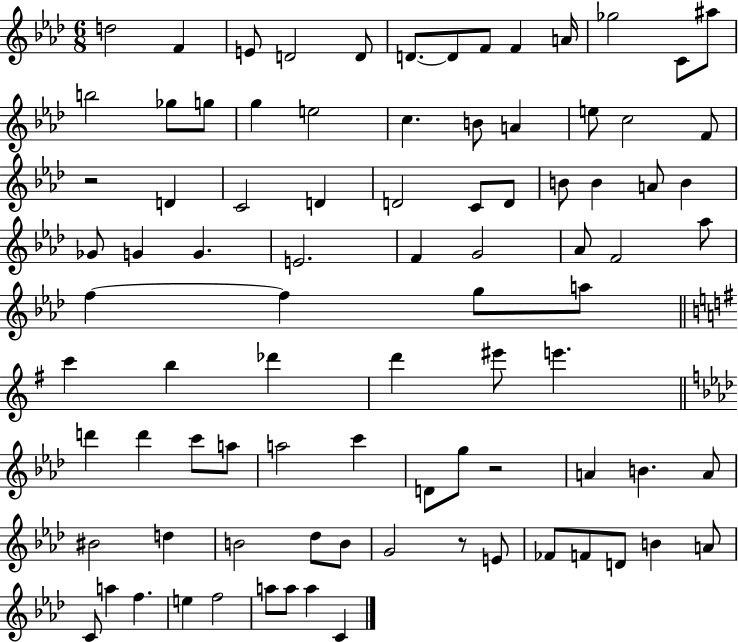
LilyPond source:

{
  \clef treble
  \numericTimeSignature
  \time 6/8
  \key aes \major
  d''2 f'4 | e'8 d'2 d'8 | d'8.~ d'8 f'8 f'4 a'16 | ges''2 c'8 ais''8 | \break b''2 ges''8 g''8 | g''4 e''2 | c''4. b'8 a'4 | e''8 c''2 f'8 | \break r2 d'4 | c'2 d'4 | d'2 c'8 d'8 | b'8 b'4 a'8 b'4 | \break ges'8 g'4 g'4. | e'2. | f'4 g'2 | aes'8 f'2 aes''8 | \break f''4~ f''4 g''8 a''8 | \bar "||" \break \key g \major c'''4 b''4 des'''4 | d'''4 eis'''8 e'''4. | \bar "||" \break \key aes \major d'''4 d'''4 c'''8 a''8 | a''2 c'''4 | d'8 g''8 r2 | a'4 b'4. a'8 | \break bis'2 d''4 | b'2 des''8 b'8 | g'2 r8 e'8 | fes'8 f'8 d'8 b'4 a'8 | \break c'8 a''4 f''4. | e''4 f''2 | a''8 a''8 a''4 c'4 | \bar "|."
}